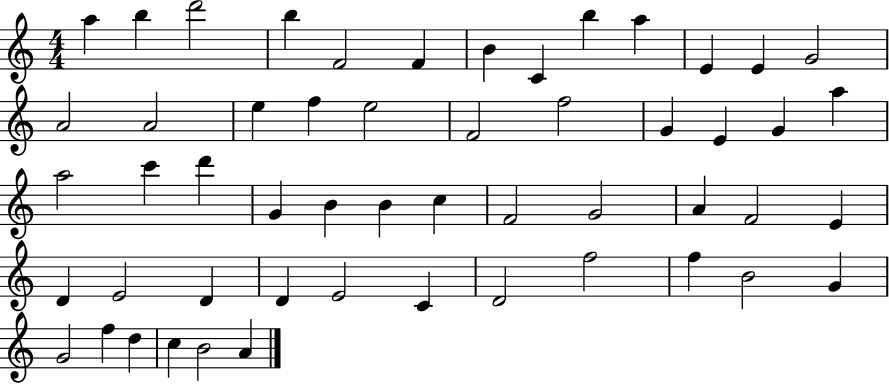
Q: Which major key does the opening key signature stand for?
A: C major